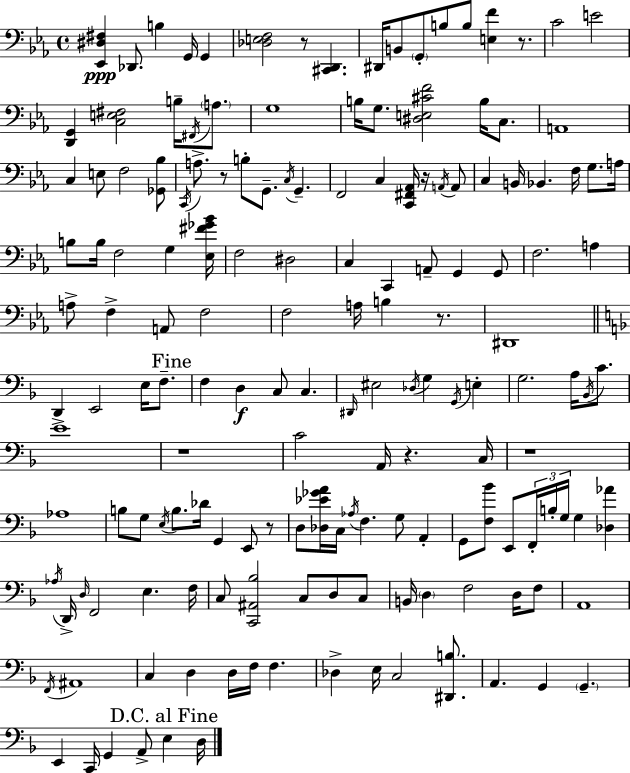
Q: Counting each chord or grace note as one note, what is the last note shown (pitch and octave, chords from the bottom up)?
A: D3